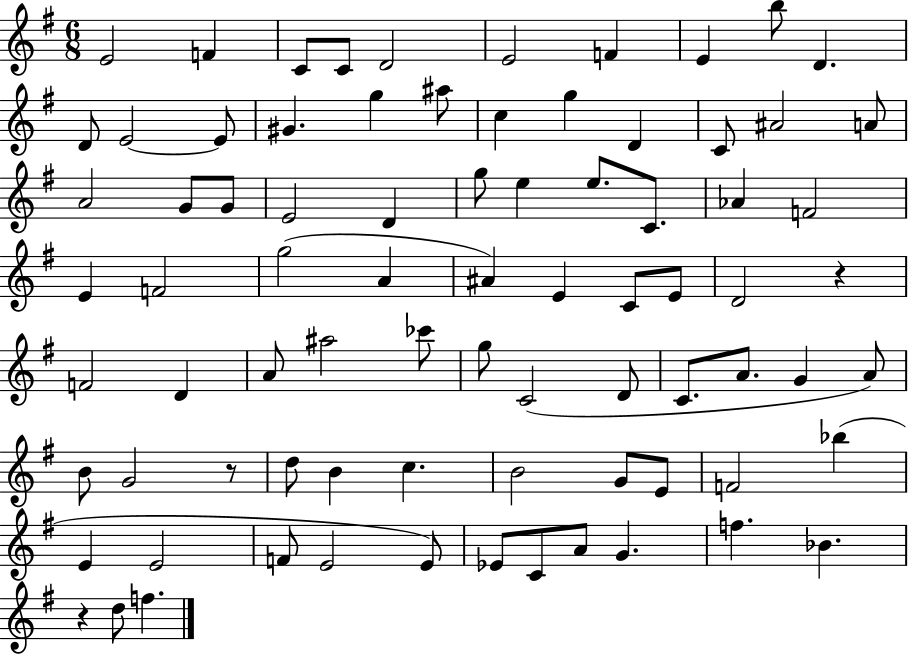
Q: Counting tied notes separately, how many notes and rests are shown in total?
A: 80